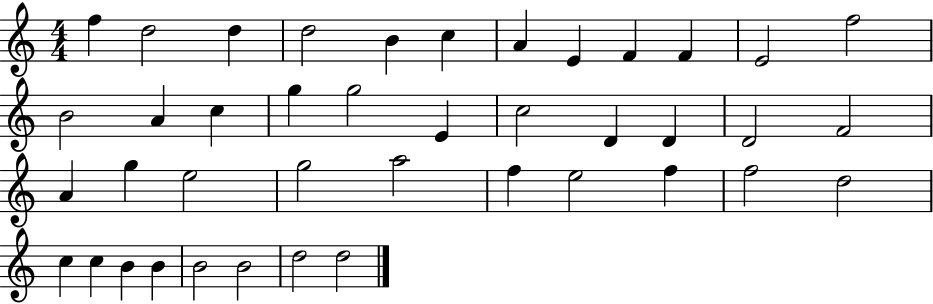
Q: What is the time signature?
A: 4/4